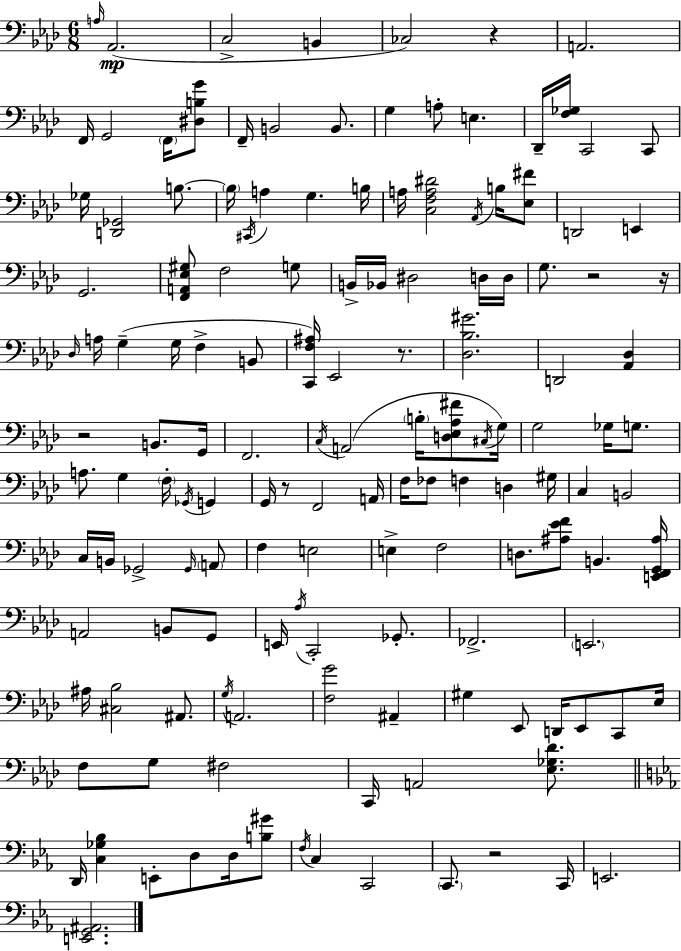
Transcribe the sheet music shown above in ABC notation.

X:1
T:
M:6/8
L:1/8
K:Ab clef=bass
{=A,/2} (!mp!_A,,6 | !accent!C,4 =B,,2 | _C,4) z2 | =A,,6 |
F,,/2 G,,4 F,,/2 [^D,=B,G] | !tenuto!F,,/2 =B,,4 =B,,3/2 | G,2 .=A, =E,3 | !tenuto!D,,/2 [F,_G,]/2 C,,4 C,, |
_G,/2 [=D,,_G,,]4 =B,3/2- | =B,/2 {/^C,,/2} =A,2 G,3 =B,/2 | =A,/2 [C,F,=A,^D]4 {/_A,,/2} =B,/2 [E,^F] | =D,,4 =E,,2 |
G,,6 | [F,,=A,,E,^G,] F,4 =G, | !accent!=B,,/2 _B,,/2 ^D,4 =D,/2 =D,/2 | G,3/2 z4 z/2 |
{D,/2} =A,/2 (!tenuto!G,2 G,/2 !accent!F,2 =B,, | [C,,F,^A,]/2) E,,4 z3/2 | [D,B,^G]6 | =D,,4 [A,,_D,]2 |
z4 =B,,3/2 G,,/2 | F,,6 | {/C,/2} (=A,,4 .=B,/2 [=D,E,_A,^F] {/^C,/2} G,/2) | G,4 _G,/2 =G,3/2 |
=A,3/2 G,2 .F,/2 {/_G,,/2} =G,,2 | G,,/2 z F,,4 =A,,/2 | F,/2 _F, =F,2 =D,2 ^G,/2 | C,2 =B,,4 |
C,/2 =B,,/2 !accent!_G,,4 {_G,,/2} =A,, | F,2 =E,4 | !accent!=E,2 F,4 | =D,3/2 [^A,EF] =B,,3 [=E,,F,,G,,^A,]/2 |
=A,,4 =B,, G,, | =E,,/2 {/A,/2} .C,,4 ._G,,3/2 | !accent!_F,,6 | =E,,6 |
^A,/2 [^C,B,]4 ^A,,3/2 | {/G,/2} =A,,6 | [F,G]4 !tenuto!^A,,2 | ^G,2 E,, =D,,/2 E,, C,, E,/2 |
F, G, ^F,4 | C,,/2 =A,,4 [E,_G,D]3/2 ||
K:Eb clef=bass
D,,/2 [C,_G,B,]2 .=E,, D, D,/2 [=B,^G] | {/F,/2} C,2 C,,4 | C,,3/2 z4 C,,/2 | =E,,6 |
[=E,,G,,^A,,]6 |]